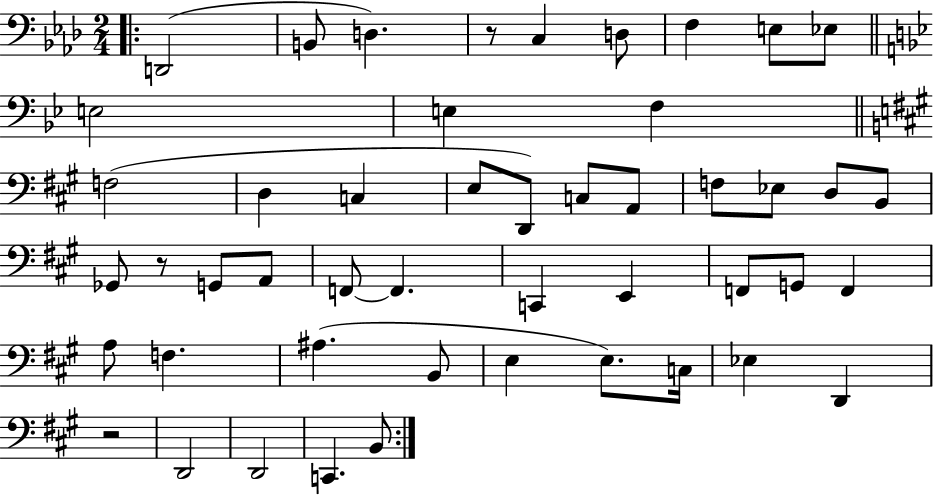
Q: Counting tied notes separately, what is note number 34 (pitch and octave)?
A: F3